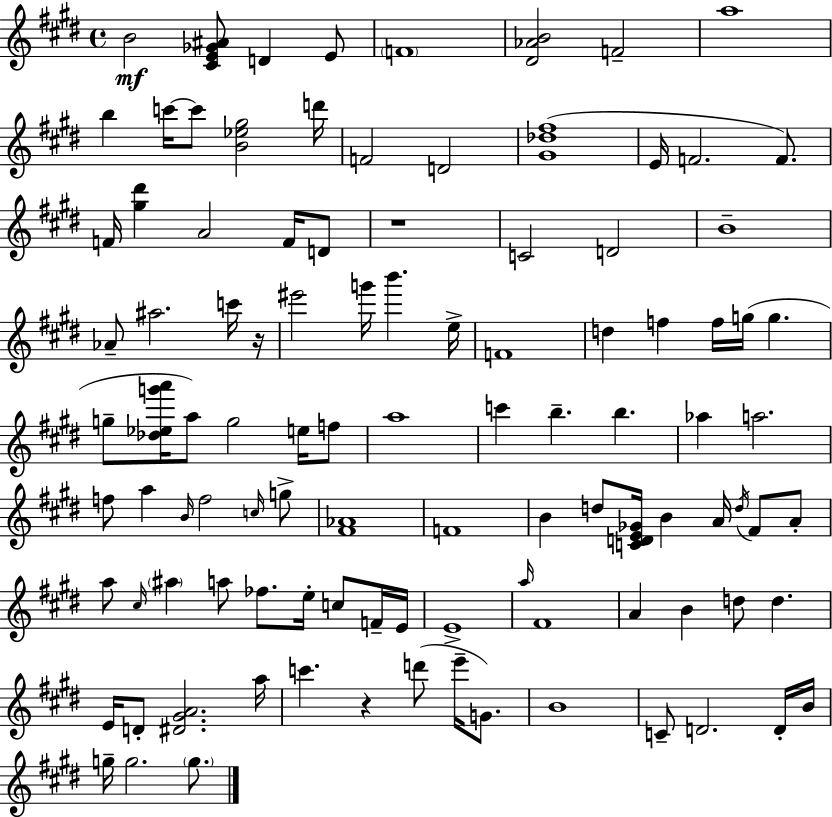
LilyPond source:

{
  \clef treble
  \time 4/4
  \defaultTimeSignature
  \key e \major
  b'2\mf <cis' e' ges' ais'>8 d'4 e'8 | \parenthesize f'1 | <dis' aes' b'>2 f'2-- | a''1 | \break b''4 c'''16~ c'''8 <b' ees'' gis''>2 d'''16 | f'2 d'2 | <gis' des'' fis''>1( | e'16 f'2. f'8.) | \break f'16 <gis'' dis'''>4 a'2 f'16 d'8 | r1 | c'2 d'2 | b'1-- | \break aes'8-- ais''2. c'''16 r16 | eis'''2 g'''16 b'''4. e''16-> | f'1 | d''4 f''4 f''16 g''16( g''4. | \break g''8-- <des'' ees'' g''' a'''>16 a''8) g''2 e''16 f''8 | a''1 | c'''4 b''4.-- b''4. | aes''4 a''2. | \break f''8 a''4 \grace { b'16 } f''2 \grace { c''16 } g''8-> | <fis' aes'>1 | f'1 | b'4 d''8 <c' d' e' ges'>16 b'4 a'16 \acciaccatura { d''16 } fis'8 a'8-. | \break a''8 \grace { cis''16 } \parenthesize ais''4 a''8 fes''8. e''16-. c''8 f'16-- e'16 | e'1-> | \grace { a''16 } fis'1 | a'4 b'4 d''8 d''4. | \break e'16 d'8-. <dis' gis' a'>2. a''16 | c'''4. r4 d'''8( e'''16-- g'8.) | b'1 | c'8-- d'2. d'16-. b'16 | \break g''16-- g''2. \parenthesize g''8. | \bar "|."
}